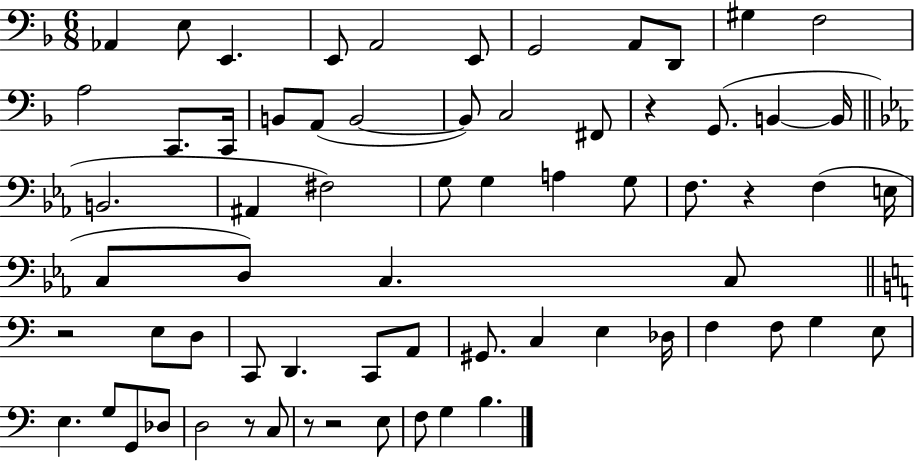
Ab2/q E3/e E2/q. E2/e A2/h E2/e G2/h A2/e D2/e G#3/q F3/h A3/h C2/e. C2/s B2/e A2/e B2/h B2/e C3/h F#2/e R/q G2/e. B2/q B2/s B2/h. A#2/q F#3/h G3/e G3/q A3/q G3/e F3/e. R/q F3/q E3/s C3/e D3/e C3/q. C3/e R/h E3/e D3/e C2/e D2/q. C2/e A2/e G#2/e. C3/q E3/q Db3/s F3/q F3/e G3/q E3/e E3/q. G3/e G2/e Db3/e D3/h R/e C3/e R/e R/h E3/e F3/e G3/q B3/q.